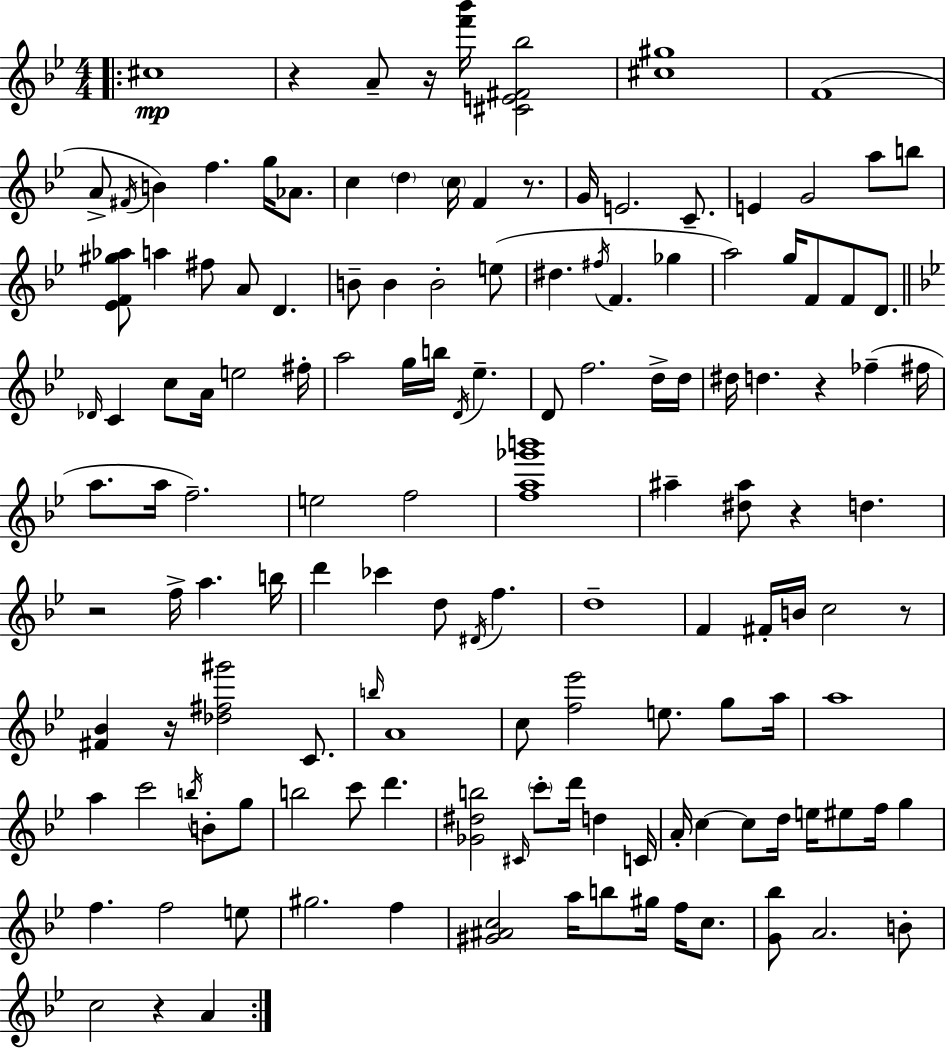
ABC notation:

X:1
T:
M:4/4
L:1/8
K:Gm
|: !mp!^c8 | z2 !tenuto!A z/2 [f'b']/2 [^C=E^Fb]4 | [^c^g]8 | (F8 |
!accent!A {/^F/2} =B2) =f3 g/2 _A3/2 | c2 d2 c/2 F2 z3/2 | G/2 =E6 !tenuto!C3/2 | =E2 G4 a =b |
[EF^g_a] =a2 ^f =A D3 | !tenuto!=B =B2 .=B4 (=e | ^d3 {/^f/2} =F3 _g2 | a4) g/2 F F D3/2 ||
K:Gm
{_D/2} C2 c A/2 =e4 .^f/2 | a4 g/2 =b/2 {/D/2} !tenuto!e3 | D f6 !accent!d/2 d/2 | ^d/2 =d3 z2 (!tenuto!_f2 ^f/2 |
a3/2 a/2 !tenuto!f6) | =e4 f4 | [fa_g'=b']8 | !tenuto!^a2 [^d^a] z2 =d3 |
z4 !accent!f/2 a3 =b/2 | d'2 _c'2 d {/^D/2} f3 | !tenuto!d8 | F2 .^F/2 =B/2 c4 z |
[^FB]2 z/2 [_d^f^g']4 C3/2 | {=b/2} A8 | c [fe']4 =e3/2 g a/2 | a8 |
a2 c'4 {/=b/2} .=B g | =b4 c' d'3 | [_G^d=b]4 {^C/2} .=c' =d'/2 =d2 =C/2 | .A/2 c2- c d/2 =e/2 ^e f/2 g2 |
f3 f4 =e | ^g6 f2 | [^G^Ac]4 =a/2 =b ^g/2 f/2 c3/2 | [Gb] A6 .=B |
c4 z2 A2 :|